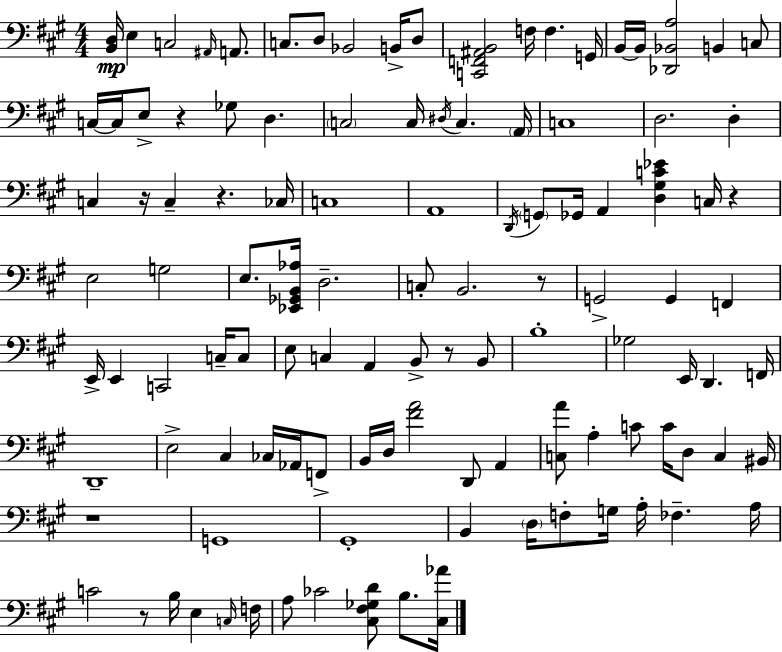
{
  \clef bass
  \numericTimeSignature
  \time 4/4
  \key a \major
  <b, d>16\mp e4 c2 \grace { ais,16 } a,8. | c8. d8 bes,2 b,16-> d8 | <c, f, ais, b,>2 f16 f4. g,16 | b,16~ b,16 <des, bes, a>2 b,4 c8 | \break c16~ c16 e8-> r4 ges8 d4. | \parenthesize c2 c16 \acciaccatura { dis16 } c4. \parenthesize a,16 | c1 | d2. d4-. | \break c4 r16 c4-- r4. ces16 | c1 | a,1 | \acciaccatura { d,16 } \parenthesize g,8 ges,16 a,4 <d gis c' ees'>4 c16 r4 | \break e2 g2 | e8. <ees, ges, b, aes>16 d2.-- | c8-. b,2. r8 | g,2-> g,4 f,4 | \break e,16-> e,4 c,2 c16-- c8 | e8 c4 a,4 b,8-> r8 b,8 | b1-. | ges2 e,16 d,4. f,16 | \break d,1-- | e2-> cis4 ces16 aes,16 f,8-> | b,16 d16 <fis' a'>2 d,8 a,4 | <c a'>8 a4-. c'8 c'16 d8 c4 bis,16 | \break r1 | g,1 | gis,1-. | b,4 \parenthesize d16 f8-. g16 a16-. fes4.-- a16 | \break c'2 r8 b16 e4 \grace { c16 } f16 | a8 ces'2 <cis fis ges d'>8 b8. <cis aes'>16 | \bar "|."
}